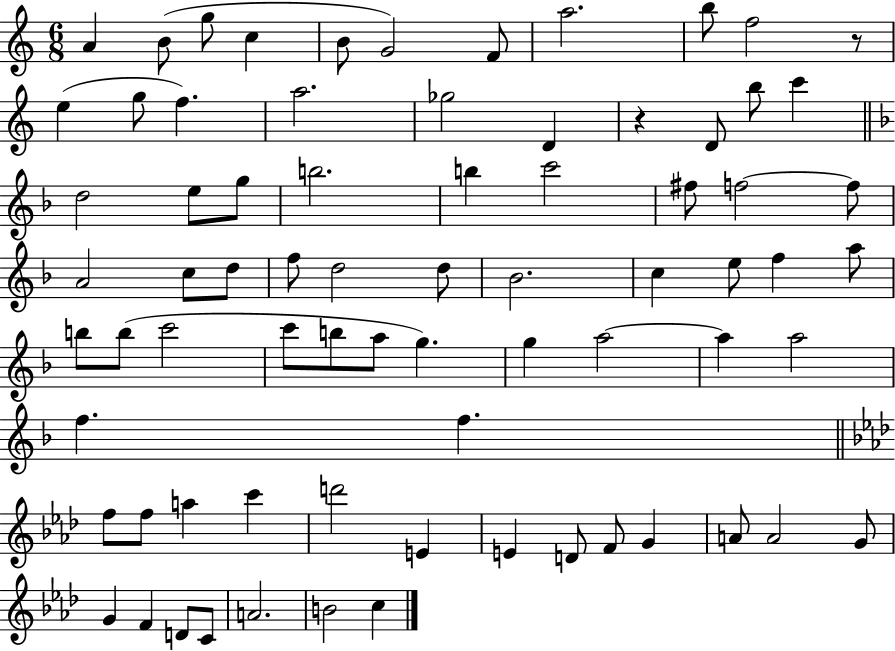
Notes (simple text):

A4/q B4/e G5/e C5/q B4/e G4/h F4/e A5/h. B5/e F5/h R/e E5/q G5/e F5/q. A5/h. Gb5/h D4/q R/q D4/e B5/e C6/q D5/h E5/e G5/e B5/h. B5/q C6/h F#5/e F5/h F5/e A4/h C5/e D5/e F5/e D5/h D5/e Bb4/h. C5/q E5/e F5/q A5/e B5/e B5/e C6/h C6/e B5/e A5/e G5/q. G5/q A5/h A5/q A5/h F5/q. F5/q. F5/e F5/e A5/q C6/q D6/h E4/q E4/q D4/e F4/e G4/q A4/e A4/h G4/e G4/q F4/q D4/e C4/e A4/h. B4/h C5/q